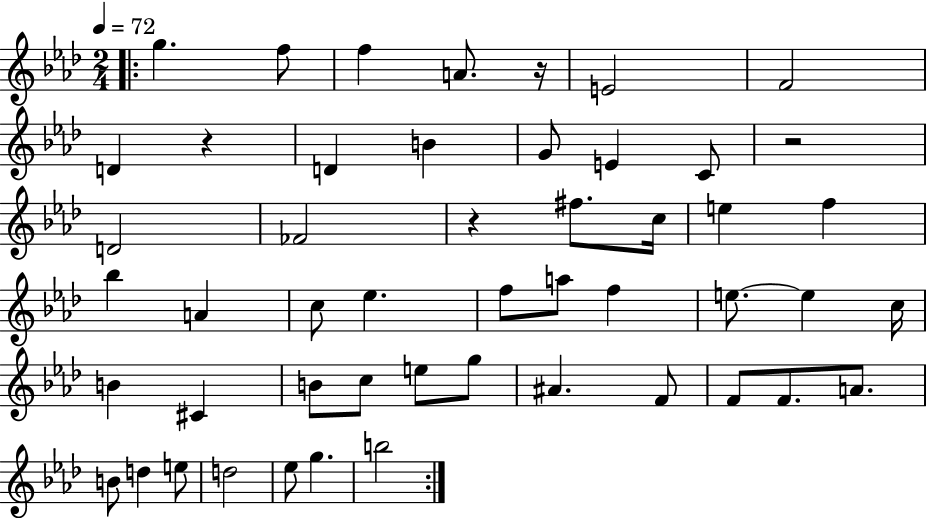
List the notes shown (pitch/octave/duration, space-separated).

G5/q. F5/e F5/q A4/e. R/s E4/h F4/h D4/q R/q D4/q B4/q G4/e E4/q C4/e R/h D4/h Fb4/h R/q F#5/e. C5/s E5/q F5/q Bb5/q A4/q C5/e Eb5/q. F5/e A5/e F5/q E5/e. E5/q C5/s B4/q C#4/q B4/e C5/e E5/e G5/e A#4/q. F4/e F4/e F4/e. A4/e. B4/e D5/q E5/e D5/h Eb5/e G5/q. B5/h